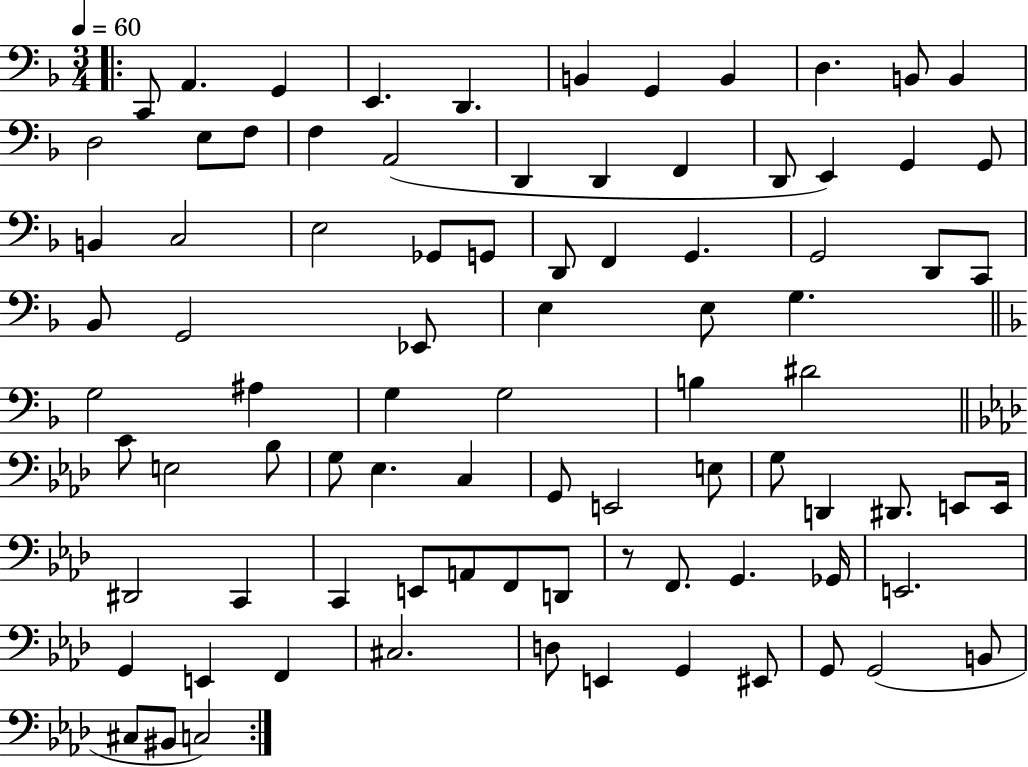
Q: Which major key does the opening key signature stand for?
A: F major